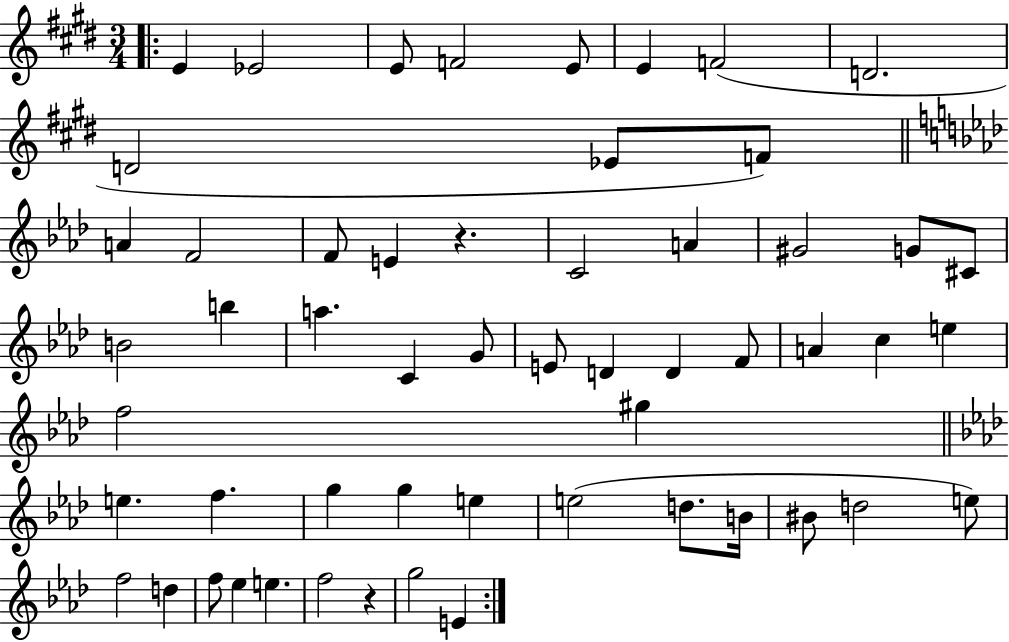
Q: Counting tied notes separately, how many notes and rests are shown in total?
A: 55